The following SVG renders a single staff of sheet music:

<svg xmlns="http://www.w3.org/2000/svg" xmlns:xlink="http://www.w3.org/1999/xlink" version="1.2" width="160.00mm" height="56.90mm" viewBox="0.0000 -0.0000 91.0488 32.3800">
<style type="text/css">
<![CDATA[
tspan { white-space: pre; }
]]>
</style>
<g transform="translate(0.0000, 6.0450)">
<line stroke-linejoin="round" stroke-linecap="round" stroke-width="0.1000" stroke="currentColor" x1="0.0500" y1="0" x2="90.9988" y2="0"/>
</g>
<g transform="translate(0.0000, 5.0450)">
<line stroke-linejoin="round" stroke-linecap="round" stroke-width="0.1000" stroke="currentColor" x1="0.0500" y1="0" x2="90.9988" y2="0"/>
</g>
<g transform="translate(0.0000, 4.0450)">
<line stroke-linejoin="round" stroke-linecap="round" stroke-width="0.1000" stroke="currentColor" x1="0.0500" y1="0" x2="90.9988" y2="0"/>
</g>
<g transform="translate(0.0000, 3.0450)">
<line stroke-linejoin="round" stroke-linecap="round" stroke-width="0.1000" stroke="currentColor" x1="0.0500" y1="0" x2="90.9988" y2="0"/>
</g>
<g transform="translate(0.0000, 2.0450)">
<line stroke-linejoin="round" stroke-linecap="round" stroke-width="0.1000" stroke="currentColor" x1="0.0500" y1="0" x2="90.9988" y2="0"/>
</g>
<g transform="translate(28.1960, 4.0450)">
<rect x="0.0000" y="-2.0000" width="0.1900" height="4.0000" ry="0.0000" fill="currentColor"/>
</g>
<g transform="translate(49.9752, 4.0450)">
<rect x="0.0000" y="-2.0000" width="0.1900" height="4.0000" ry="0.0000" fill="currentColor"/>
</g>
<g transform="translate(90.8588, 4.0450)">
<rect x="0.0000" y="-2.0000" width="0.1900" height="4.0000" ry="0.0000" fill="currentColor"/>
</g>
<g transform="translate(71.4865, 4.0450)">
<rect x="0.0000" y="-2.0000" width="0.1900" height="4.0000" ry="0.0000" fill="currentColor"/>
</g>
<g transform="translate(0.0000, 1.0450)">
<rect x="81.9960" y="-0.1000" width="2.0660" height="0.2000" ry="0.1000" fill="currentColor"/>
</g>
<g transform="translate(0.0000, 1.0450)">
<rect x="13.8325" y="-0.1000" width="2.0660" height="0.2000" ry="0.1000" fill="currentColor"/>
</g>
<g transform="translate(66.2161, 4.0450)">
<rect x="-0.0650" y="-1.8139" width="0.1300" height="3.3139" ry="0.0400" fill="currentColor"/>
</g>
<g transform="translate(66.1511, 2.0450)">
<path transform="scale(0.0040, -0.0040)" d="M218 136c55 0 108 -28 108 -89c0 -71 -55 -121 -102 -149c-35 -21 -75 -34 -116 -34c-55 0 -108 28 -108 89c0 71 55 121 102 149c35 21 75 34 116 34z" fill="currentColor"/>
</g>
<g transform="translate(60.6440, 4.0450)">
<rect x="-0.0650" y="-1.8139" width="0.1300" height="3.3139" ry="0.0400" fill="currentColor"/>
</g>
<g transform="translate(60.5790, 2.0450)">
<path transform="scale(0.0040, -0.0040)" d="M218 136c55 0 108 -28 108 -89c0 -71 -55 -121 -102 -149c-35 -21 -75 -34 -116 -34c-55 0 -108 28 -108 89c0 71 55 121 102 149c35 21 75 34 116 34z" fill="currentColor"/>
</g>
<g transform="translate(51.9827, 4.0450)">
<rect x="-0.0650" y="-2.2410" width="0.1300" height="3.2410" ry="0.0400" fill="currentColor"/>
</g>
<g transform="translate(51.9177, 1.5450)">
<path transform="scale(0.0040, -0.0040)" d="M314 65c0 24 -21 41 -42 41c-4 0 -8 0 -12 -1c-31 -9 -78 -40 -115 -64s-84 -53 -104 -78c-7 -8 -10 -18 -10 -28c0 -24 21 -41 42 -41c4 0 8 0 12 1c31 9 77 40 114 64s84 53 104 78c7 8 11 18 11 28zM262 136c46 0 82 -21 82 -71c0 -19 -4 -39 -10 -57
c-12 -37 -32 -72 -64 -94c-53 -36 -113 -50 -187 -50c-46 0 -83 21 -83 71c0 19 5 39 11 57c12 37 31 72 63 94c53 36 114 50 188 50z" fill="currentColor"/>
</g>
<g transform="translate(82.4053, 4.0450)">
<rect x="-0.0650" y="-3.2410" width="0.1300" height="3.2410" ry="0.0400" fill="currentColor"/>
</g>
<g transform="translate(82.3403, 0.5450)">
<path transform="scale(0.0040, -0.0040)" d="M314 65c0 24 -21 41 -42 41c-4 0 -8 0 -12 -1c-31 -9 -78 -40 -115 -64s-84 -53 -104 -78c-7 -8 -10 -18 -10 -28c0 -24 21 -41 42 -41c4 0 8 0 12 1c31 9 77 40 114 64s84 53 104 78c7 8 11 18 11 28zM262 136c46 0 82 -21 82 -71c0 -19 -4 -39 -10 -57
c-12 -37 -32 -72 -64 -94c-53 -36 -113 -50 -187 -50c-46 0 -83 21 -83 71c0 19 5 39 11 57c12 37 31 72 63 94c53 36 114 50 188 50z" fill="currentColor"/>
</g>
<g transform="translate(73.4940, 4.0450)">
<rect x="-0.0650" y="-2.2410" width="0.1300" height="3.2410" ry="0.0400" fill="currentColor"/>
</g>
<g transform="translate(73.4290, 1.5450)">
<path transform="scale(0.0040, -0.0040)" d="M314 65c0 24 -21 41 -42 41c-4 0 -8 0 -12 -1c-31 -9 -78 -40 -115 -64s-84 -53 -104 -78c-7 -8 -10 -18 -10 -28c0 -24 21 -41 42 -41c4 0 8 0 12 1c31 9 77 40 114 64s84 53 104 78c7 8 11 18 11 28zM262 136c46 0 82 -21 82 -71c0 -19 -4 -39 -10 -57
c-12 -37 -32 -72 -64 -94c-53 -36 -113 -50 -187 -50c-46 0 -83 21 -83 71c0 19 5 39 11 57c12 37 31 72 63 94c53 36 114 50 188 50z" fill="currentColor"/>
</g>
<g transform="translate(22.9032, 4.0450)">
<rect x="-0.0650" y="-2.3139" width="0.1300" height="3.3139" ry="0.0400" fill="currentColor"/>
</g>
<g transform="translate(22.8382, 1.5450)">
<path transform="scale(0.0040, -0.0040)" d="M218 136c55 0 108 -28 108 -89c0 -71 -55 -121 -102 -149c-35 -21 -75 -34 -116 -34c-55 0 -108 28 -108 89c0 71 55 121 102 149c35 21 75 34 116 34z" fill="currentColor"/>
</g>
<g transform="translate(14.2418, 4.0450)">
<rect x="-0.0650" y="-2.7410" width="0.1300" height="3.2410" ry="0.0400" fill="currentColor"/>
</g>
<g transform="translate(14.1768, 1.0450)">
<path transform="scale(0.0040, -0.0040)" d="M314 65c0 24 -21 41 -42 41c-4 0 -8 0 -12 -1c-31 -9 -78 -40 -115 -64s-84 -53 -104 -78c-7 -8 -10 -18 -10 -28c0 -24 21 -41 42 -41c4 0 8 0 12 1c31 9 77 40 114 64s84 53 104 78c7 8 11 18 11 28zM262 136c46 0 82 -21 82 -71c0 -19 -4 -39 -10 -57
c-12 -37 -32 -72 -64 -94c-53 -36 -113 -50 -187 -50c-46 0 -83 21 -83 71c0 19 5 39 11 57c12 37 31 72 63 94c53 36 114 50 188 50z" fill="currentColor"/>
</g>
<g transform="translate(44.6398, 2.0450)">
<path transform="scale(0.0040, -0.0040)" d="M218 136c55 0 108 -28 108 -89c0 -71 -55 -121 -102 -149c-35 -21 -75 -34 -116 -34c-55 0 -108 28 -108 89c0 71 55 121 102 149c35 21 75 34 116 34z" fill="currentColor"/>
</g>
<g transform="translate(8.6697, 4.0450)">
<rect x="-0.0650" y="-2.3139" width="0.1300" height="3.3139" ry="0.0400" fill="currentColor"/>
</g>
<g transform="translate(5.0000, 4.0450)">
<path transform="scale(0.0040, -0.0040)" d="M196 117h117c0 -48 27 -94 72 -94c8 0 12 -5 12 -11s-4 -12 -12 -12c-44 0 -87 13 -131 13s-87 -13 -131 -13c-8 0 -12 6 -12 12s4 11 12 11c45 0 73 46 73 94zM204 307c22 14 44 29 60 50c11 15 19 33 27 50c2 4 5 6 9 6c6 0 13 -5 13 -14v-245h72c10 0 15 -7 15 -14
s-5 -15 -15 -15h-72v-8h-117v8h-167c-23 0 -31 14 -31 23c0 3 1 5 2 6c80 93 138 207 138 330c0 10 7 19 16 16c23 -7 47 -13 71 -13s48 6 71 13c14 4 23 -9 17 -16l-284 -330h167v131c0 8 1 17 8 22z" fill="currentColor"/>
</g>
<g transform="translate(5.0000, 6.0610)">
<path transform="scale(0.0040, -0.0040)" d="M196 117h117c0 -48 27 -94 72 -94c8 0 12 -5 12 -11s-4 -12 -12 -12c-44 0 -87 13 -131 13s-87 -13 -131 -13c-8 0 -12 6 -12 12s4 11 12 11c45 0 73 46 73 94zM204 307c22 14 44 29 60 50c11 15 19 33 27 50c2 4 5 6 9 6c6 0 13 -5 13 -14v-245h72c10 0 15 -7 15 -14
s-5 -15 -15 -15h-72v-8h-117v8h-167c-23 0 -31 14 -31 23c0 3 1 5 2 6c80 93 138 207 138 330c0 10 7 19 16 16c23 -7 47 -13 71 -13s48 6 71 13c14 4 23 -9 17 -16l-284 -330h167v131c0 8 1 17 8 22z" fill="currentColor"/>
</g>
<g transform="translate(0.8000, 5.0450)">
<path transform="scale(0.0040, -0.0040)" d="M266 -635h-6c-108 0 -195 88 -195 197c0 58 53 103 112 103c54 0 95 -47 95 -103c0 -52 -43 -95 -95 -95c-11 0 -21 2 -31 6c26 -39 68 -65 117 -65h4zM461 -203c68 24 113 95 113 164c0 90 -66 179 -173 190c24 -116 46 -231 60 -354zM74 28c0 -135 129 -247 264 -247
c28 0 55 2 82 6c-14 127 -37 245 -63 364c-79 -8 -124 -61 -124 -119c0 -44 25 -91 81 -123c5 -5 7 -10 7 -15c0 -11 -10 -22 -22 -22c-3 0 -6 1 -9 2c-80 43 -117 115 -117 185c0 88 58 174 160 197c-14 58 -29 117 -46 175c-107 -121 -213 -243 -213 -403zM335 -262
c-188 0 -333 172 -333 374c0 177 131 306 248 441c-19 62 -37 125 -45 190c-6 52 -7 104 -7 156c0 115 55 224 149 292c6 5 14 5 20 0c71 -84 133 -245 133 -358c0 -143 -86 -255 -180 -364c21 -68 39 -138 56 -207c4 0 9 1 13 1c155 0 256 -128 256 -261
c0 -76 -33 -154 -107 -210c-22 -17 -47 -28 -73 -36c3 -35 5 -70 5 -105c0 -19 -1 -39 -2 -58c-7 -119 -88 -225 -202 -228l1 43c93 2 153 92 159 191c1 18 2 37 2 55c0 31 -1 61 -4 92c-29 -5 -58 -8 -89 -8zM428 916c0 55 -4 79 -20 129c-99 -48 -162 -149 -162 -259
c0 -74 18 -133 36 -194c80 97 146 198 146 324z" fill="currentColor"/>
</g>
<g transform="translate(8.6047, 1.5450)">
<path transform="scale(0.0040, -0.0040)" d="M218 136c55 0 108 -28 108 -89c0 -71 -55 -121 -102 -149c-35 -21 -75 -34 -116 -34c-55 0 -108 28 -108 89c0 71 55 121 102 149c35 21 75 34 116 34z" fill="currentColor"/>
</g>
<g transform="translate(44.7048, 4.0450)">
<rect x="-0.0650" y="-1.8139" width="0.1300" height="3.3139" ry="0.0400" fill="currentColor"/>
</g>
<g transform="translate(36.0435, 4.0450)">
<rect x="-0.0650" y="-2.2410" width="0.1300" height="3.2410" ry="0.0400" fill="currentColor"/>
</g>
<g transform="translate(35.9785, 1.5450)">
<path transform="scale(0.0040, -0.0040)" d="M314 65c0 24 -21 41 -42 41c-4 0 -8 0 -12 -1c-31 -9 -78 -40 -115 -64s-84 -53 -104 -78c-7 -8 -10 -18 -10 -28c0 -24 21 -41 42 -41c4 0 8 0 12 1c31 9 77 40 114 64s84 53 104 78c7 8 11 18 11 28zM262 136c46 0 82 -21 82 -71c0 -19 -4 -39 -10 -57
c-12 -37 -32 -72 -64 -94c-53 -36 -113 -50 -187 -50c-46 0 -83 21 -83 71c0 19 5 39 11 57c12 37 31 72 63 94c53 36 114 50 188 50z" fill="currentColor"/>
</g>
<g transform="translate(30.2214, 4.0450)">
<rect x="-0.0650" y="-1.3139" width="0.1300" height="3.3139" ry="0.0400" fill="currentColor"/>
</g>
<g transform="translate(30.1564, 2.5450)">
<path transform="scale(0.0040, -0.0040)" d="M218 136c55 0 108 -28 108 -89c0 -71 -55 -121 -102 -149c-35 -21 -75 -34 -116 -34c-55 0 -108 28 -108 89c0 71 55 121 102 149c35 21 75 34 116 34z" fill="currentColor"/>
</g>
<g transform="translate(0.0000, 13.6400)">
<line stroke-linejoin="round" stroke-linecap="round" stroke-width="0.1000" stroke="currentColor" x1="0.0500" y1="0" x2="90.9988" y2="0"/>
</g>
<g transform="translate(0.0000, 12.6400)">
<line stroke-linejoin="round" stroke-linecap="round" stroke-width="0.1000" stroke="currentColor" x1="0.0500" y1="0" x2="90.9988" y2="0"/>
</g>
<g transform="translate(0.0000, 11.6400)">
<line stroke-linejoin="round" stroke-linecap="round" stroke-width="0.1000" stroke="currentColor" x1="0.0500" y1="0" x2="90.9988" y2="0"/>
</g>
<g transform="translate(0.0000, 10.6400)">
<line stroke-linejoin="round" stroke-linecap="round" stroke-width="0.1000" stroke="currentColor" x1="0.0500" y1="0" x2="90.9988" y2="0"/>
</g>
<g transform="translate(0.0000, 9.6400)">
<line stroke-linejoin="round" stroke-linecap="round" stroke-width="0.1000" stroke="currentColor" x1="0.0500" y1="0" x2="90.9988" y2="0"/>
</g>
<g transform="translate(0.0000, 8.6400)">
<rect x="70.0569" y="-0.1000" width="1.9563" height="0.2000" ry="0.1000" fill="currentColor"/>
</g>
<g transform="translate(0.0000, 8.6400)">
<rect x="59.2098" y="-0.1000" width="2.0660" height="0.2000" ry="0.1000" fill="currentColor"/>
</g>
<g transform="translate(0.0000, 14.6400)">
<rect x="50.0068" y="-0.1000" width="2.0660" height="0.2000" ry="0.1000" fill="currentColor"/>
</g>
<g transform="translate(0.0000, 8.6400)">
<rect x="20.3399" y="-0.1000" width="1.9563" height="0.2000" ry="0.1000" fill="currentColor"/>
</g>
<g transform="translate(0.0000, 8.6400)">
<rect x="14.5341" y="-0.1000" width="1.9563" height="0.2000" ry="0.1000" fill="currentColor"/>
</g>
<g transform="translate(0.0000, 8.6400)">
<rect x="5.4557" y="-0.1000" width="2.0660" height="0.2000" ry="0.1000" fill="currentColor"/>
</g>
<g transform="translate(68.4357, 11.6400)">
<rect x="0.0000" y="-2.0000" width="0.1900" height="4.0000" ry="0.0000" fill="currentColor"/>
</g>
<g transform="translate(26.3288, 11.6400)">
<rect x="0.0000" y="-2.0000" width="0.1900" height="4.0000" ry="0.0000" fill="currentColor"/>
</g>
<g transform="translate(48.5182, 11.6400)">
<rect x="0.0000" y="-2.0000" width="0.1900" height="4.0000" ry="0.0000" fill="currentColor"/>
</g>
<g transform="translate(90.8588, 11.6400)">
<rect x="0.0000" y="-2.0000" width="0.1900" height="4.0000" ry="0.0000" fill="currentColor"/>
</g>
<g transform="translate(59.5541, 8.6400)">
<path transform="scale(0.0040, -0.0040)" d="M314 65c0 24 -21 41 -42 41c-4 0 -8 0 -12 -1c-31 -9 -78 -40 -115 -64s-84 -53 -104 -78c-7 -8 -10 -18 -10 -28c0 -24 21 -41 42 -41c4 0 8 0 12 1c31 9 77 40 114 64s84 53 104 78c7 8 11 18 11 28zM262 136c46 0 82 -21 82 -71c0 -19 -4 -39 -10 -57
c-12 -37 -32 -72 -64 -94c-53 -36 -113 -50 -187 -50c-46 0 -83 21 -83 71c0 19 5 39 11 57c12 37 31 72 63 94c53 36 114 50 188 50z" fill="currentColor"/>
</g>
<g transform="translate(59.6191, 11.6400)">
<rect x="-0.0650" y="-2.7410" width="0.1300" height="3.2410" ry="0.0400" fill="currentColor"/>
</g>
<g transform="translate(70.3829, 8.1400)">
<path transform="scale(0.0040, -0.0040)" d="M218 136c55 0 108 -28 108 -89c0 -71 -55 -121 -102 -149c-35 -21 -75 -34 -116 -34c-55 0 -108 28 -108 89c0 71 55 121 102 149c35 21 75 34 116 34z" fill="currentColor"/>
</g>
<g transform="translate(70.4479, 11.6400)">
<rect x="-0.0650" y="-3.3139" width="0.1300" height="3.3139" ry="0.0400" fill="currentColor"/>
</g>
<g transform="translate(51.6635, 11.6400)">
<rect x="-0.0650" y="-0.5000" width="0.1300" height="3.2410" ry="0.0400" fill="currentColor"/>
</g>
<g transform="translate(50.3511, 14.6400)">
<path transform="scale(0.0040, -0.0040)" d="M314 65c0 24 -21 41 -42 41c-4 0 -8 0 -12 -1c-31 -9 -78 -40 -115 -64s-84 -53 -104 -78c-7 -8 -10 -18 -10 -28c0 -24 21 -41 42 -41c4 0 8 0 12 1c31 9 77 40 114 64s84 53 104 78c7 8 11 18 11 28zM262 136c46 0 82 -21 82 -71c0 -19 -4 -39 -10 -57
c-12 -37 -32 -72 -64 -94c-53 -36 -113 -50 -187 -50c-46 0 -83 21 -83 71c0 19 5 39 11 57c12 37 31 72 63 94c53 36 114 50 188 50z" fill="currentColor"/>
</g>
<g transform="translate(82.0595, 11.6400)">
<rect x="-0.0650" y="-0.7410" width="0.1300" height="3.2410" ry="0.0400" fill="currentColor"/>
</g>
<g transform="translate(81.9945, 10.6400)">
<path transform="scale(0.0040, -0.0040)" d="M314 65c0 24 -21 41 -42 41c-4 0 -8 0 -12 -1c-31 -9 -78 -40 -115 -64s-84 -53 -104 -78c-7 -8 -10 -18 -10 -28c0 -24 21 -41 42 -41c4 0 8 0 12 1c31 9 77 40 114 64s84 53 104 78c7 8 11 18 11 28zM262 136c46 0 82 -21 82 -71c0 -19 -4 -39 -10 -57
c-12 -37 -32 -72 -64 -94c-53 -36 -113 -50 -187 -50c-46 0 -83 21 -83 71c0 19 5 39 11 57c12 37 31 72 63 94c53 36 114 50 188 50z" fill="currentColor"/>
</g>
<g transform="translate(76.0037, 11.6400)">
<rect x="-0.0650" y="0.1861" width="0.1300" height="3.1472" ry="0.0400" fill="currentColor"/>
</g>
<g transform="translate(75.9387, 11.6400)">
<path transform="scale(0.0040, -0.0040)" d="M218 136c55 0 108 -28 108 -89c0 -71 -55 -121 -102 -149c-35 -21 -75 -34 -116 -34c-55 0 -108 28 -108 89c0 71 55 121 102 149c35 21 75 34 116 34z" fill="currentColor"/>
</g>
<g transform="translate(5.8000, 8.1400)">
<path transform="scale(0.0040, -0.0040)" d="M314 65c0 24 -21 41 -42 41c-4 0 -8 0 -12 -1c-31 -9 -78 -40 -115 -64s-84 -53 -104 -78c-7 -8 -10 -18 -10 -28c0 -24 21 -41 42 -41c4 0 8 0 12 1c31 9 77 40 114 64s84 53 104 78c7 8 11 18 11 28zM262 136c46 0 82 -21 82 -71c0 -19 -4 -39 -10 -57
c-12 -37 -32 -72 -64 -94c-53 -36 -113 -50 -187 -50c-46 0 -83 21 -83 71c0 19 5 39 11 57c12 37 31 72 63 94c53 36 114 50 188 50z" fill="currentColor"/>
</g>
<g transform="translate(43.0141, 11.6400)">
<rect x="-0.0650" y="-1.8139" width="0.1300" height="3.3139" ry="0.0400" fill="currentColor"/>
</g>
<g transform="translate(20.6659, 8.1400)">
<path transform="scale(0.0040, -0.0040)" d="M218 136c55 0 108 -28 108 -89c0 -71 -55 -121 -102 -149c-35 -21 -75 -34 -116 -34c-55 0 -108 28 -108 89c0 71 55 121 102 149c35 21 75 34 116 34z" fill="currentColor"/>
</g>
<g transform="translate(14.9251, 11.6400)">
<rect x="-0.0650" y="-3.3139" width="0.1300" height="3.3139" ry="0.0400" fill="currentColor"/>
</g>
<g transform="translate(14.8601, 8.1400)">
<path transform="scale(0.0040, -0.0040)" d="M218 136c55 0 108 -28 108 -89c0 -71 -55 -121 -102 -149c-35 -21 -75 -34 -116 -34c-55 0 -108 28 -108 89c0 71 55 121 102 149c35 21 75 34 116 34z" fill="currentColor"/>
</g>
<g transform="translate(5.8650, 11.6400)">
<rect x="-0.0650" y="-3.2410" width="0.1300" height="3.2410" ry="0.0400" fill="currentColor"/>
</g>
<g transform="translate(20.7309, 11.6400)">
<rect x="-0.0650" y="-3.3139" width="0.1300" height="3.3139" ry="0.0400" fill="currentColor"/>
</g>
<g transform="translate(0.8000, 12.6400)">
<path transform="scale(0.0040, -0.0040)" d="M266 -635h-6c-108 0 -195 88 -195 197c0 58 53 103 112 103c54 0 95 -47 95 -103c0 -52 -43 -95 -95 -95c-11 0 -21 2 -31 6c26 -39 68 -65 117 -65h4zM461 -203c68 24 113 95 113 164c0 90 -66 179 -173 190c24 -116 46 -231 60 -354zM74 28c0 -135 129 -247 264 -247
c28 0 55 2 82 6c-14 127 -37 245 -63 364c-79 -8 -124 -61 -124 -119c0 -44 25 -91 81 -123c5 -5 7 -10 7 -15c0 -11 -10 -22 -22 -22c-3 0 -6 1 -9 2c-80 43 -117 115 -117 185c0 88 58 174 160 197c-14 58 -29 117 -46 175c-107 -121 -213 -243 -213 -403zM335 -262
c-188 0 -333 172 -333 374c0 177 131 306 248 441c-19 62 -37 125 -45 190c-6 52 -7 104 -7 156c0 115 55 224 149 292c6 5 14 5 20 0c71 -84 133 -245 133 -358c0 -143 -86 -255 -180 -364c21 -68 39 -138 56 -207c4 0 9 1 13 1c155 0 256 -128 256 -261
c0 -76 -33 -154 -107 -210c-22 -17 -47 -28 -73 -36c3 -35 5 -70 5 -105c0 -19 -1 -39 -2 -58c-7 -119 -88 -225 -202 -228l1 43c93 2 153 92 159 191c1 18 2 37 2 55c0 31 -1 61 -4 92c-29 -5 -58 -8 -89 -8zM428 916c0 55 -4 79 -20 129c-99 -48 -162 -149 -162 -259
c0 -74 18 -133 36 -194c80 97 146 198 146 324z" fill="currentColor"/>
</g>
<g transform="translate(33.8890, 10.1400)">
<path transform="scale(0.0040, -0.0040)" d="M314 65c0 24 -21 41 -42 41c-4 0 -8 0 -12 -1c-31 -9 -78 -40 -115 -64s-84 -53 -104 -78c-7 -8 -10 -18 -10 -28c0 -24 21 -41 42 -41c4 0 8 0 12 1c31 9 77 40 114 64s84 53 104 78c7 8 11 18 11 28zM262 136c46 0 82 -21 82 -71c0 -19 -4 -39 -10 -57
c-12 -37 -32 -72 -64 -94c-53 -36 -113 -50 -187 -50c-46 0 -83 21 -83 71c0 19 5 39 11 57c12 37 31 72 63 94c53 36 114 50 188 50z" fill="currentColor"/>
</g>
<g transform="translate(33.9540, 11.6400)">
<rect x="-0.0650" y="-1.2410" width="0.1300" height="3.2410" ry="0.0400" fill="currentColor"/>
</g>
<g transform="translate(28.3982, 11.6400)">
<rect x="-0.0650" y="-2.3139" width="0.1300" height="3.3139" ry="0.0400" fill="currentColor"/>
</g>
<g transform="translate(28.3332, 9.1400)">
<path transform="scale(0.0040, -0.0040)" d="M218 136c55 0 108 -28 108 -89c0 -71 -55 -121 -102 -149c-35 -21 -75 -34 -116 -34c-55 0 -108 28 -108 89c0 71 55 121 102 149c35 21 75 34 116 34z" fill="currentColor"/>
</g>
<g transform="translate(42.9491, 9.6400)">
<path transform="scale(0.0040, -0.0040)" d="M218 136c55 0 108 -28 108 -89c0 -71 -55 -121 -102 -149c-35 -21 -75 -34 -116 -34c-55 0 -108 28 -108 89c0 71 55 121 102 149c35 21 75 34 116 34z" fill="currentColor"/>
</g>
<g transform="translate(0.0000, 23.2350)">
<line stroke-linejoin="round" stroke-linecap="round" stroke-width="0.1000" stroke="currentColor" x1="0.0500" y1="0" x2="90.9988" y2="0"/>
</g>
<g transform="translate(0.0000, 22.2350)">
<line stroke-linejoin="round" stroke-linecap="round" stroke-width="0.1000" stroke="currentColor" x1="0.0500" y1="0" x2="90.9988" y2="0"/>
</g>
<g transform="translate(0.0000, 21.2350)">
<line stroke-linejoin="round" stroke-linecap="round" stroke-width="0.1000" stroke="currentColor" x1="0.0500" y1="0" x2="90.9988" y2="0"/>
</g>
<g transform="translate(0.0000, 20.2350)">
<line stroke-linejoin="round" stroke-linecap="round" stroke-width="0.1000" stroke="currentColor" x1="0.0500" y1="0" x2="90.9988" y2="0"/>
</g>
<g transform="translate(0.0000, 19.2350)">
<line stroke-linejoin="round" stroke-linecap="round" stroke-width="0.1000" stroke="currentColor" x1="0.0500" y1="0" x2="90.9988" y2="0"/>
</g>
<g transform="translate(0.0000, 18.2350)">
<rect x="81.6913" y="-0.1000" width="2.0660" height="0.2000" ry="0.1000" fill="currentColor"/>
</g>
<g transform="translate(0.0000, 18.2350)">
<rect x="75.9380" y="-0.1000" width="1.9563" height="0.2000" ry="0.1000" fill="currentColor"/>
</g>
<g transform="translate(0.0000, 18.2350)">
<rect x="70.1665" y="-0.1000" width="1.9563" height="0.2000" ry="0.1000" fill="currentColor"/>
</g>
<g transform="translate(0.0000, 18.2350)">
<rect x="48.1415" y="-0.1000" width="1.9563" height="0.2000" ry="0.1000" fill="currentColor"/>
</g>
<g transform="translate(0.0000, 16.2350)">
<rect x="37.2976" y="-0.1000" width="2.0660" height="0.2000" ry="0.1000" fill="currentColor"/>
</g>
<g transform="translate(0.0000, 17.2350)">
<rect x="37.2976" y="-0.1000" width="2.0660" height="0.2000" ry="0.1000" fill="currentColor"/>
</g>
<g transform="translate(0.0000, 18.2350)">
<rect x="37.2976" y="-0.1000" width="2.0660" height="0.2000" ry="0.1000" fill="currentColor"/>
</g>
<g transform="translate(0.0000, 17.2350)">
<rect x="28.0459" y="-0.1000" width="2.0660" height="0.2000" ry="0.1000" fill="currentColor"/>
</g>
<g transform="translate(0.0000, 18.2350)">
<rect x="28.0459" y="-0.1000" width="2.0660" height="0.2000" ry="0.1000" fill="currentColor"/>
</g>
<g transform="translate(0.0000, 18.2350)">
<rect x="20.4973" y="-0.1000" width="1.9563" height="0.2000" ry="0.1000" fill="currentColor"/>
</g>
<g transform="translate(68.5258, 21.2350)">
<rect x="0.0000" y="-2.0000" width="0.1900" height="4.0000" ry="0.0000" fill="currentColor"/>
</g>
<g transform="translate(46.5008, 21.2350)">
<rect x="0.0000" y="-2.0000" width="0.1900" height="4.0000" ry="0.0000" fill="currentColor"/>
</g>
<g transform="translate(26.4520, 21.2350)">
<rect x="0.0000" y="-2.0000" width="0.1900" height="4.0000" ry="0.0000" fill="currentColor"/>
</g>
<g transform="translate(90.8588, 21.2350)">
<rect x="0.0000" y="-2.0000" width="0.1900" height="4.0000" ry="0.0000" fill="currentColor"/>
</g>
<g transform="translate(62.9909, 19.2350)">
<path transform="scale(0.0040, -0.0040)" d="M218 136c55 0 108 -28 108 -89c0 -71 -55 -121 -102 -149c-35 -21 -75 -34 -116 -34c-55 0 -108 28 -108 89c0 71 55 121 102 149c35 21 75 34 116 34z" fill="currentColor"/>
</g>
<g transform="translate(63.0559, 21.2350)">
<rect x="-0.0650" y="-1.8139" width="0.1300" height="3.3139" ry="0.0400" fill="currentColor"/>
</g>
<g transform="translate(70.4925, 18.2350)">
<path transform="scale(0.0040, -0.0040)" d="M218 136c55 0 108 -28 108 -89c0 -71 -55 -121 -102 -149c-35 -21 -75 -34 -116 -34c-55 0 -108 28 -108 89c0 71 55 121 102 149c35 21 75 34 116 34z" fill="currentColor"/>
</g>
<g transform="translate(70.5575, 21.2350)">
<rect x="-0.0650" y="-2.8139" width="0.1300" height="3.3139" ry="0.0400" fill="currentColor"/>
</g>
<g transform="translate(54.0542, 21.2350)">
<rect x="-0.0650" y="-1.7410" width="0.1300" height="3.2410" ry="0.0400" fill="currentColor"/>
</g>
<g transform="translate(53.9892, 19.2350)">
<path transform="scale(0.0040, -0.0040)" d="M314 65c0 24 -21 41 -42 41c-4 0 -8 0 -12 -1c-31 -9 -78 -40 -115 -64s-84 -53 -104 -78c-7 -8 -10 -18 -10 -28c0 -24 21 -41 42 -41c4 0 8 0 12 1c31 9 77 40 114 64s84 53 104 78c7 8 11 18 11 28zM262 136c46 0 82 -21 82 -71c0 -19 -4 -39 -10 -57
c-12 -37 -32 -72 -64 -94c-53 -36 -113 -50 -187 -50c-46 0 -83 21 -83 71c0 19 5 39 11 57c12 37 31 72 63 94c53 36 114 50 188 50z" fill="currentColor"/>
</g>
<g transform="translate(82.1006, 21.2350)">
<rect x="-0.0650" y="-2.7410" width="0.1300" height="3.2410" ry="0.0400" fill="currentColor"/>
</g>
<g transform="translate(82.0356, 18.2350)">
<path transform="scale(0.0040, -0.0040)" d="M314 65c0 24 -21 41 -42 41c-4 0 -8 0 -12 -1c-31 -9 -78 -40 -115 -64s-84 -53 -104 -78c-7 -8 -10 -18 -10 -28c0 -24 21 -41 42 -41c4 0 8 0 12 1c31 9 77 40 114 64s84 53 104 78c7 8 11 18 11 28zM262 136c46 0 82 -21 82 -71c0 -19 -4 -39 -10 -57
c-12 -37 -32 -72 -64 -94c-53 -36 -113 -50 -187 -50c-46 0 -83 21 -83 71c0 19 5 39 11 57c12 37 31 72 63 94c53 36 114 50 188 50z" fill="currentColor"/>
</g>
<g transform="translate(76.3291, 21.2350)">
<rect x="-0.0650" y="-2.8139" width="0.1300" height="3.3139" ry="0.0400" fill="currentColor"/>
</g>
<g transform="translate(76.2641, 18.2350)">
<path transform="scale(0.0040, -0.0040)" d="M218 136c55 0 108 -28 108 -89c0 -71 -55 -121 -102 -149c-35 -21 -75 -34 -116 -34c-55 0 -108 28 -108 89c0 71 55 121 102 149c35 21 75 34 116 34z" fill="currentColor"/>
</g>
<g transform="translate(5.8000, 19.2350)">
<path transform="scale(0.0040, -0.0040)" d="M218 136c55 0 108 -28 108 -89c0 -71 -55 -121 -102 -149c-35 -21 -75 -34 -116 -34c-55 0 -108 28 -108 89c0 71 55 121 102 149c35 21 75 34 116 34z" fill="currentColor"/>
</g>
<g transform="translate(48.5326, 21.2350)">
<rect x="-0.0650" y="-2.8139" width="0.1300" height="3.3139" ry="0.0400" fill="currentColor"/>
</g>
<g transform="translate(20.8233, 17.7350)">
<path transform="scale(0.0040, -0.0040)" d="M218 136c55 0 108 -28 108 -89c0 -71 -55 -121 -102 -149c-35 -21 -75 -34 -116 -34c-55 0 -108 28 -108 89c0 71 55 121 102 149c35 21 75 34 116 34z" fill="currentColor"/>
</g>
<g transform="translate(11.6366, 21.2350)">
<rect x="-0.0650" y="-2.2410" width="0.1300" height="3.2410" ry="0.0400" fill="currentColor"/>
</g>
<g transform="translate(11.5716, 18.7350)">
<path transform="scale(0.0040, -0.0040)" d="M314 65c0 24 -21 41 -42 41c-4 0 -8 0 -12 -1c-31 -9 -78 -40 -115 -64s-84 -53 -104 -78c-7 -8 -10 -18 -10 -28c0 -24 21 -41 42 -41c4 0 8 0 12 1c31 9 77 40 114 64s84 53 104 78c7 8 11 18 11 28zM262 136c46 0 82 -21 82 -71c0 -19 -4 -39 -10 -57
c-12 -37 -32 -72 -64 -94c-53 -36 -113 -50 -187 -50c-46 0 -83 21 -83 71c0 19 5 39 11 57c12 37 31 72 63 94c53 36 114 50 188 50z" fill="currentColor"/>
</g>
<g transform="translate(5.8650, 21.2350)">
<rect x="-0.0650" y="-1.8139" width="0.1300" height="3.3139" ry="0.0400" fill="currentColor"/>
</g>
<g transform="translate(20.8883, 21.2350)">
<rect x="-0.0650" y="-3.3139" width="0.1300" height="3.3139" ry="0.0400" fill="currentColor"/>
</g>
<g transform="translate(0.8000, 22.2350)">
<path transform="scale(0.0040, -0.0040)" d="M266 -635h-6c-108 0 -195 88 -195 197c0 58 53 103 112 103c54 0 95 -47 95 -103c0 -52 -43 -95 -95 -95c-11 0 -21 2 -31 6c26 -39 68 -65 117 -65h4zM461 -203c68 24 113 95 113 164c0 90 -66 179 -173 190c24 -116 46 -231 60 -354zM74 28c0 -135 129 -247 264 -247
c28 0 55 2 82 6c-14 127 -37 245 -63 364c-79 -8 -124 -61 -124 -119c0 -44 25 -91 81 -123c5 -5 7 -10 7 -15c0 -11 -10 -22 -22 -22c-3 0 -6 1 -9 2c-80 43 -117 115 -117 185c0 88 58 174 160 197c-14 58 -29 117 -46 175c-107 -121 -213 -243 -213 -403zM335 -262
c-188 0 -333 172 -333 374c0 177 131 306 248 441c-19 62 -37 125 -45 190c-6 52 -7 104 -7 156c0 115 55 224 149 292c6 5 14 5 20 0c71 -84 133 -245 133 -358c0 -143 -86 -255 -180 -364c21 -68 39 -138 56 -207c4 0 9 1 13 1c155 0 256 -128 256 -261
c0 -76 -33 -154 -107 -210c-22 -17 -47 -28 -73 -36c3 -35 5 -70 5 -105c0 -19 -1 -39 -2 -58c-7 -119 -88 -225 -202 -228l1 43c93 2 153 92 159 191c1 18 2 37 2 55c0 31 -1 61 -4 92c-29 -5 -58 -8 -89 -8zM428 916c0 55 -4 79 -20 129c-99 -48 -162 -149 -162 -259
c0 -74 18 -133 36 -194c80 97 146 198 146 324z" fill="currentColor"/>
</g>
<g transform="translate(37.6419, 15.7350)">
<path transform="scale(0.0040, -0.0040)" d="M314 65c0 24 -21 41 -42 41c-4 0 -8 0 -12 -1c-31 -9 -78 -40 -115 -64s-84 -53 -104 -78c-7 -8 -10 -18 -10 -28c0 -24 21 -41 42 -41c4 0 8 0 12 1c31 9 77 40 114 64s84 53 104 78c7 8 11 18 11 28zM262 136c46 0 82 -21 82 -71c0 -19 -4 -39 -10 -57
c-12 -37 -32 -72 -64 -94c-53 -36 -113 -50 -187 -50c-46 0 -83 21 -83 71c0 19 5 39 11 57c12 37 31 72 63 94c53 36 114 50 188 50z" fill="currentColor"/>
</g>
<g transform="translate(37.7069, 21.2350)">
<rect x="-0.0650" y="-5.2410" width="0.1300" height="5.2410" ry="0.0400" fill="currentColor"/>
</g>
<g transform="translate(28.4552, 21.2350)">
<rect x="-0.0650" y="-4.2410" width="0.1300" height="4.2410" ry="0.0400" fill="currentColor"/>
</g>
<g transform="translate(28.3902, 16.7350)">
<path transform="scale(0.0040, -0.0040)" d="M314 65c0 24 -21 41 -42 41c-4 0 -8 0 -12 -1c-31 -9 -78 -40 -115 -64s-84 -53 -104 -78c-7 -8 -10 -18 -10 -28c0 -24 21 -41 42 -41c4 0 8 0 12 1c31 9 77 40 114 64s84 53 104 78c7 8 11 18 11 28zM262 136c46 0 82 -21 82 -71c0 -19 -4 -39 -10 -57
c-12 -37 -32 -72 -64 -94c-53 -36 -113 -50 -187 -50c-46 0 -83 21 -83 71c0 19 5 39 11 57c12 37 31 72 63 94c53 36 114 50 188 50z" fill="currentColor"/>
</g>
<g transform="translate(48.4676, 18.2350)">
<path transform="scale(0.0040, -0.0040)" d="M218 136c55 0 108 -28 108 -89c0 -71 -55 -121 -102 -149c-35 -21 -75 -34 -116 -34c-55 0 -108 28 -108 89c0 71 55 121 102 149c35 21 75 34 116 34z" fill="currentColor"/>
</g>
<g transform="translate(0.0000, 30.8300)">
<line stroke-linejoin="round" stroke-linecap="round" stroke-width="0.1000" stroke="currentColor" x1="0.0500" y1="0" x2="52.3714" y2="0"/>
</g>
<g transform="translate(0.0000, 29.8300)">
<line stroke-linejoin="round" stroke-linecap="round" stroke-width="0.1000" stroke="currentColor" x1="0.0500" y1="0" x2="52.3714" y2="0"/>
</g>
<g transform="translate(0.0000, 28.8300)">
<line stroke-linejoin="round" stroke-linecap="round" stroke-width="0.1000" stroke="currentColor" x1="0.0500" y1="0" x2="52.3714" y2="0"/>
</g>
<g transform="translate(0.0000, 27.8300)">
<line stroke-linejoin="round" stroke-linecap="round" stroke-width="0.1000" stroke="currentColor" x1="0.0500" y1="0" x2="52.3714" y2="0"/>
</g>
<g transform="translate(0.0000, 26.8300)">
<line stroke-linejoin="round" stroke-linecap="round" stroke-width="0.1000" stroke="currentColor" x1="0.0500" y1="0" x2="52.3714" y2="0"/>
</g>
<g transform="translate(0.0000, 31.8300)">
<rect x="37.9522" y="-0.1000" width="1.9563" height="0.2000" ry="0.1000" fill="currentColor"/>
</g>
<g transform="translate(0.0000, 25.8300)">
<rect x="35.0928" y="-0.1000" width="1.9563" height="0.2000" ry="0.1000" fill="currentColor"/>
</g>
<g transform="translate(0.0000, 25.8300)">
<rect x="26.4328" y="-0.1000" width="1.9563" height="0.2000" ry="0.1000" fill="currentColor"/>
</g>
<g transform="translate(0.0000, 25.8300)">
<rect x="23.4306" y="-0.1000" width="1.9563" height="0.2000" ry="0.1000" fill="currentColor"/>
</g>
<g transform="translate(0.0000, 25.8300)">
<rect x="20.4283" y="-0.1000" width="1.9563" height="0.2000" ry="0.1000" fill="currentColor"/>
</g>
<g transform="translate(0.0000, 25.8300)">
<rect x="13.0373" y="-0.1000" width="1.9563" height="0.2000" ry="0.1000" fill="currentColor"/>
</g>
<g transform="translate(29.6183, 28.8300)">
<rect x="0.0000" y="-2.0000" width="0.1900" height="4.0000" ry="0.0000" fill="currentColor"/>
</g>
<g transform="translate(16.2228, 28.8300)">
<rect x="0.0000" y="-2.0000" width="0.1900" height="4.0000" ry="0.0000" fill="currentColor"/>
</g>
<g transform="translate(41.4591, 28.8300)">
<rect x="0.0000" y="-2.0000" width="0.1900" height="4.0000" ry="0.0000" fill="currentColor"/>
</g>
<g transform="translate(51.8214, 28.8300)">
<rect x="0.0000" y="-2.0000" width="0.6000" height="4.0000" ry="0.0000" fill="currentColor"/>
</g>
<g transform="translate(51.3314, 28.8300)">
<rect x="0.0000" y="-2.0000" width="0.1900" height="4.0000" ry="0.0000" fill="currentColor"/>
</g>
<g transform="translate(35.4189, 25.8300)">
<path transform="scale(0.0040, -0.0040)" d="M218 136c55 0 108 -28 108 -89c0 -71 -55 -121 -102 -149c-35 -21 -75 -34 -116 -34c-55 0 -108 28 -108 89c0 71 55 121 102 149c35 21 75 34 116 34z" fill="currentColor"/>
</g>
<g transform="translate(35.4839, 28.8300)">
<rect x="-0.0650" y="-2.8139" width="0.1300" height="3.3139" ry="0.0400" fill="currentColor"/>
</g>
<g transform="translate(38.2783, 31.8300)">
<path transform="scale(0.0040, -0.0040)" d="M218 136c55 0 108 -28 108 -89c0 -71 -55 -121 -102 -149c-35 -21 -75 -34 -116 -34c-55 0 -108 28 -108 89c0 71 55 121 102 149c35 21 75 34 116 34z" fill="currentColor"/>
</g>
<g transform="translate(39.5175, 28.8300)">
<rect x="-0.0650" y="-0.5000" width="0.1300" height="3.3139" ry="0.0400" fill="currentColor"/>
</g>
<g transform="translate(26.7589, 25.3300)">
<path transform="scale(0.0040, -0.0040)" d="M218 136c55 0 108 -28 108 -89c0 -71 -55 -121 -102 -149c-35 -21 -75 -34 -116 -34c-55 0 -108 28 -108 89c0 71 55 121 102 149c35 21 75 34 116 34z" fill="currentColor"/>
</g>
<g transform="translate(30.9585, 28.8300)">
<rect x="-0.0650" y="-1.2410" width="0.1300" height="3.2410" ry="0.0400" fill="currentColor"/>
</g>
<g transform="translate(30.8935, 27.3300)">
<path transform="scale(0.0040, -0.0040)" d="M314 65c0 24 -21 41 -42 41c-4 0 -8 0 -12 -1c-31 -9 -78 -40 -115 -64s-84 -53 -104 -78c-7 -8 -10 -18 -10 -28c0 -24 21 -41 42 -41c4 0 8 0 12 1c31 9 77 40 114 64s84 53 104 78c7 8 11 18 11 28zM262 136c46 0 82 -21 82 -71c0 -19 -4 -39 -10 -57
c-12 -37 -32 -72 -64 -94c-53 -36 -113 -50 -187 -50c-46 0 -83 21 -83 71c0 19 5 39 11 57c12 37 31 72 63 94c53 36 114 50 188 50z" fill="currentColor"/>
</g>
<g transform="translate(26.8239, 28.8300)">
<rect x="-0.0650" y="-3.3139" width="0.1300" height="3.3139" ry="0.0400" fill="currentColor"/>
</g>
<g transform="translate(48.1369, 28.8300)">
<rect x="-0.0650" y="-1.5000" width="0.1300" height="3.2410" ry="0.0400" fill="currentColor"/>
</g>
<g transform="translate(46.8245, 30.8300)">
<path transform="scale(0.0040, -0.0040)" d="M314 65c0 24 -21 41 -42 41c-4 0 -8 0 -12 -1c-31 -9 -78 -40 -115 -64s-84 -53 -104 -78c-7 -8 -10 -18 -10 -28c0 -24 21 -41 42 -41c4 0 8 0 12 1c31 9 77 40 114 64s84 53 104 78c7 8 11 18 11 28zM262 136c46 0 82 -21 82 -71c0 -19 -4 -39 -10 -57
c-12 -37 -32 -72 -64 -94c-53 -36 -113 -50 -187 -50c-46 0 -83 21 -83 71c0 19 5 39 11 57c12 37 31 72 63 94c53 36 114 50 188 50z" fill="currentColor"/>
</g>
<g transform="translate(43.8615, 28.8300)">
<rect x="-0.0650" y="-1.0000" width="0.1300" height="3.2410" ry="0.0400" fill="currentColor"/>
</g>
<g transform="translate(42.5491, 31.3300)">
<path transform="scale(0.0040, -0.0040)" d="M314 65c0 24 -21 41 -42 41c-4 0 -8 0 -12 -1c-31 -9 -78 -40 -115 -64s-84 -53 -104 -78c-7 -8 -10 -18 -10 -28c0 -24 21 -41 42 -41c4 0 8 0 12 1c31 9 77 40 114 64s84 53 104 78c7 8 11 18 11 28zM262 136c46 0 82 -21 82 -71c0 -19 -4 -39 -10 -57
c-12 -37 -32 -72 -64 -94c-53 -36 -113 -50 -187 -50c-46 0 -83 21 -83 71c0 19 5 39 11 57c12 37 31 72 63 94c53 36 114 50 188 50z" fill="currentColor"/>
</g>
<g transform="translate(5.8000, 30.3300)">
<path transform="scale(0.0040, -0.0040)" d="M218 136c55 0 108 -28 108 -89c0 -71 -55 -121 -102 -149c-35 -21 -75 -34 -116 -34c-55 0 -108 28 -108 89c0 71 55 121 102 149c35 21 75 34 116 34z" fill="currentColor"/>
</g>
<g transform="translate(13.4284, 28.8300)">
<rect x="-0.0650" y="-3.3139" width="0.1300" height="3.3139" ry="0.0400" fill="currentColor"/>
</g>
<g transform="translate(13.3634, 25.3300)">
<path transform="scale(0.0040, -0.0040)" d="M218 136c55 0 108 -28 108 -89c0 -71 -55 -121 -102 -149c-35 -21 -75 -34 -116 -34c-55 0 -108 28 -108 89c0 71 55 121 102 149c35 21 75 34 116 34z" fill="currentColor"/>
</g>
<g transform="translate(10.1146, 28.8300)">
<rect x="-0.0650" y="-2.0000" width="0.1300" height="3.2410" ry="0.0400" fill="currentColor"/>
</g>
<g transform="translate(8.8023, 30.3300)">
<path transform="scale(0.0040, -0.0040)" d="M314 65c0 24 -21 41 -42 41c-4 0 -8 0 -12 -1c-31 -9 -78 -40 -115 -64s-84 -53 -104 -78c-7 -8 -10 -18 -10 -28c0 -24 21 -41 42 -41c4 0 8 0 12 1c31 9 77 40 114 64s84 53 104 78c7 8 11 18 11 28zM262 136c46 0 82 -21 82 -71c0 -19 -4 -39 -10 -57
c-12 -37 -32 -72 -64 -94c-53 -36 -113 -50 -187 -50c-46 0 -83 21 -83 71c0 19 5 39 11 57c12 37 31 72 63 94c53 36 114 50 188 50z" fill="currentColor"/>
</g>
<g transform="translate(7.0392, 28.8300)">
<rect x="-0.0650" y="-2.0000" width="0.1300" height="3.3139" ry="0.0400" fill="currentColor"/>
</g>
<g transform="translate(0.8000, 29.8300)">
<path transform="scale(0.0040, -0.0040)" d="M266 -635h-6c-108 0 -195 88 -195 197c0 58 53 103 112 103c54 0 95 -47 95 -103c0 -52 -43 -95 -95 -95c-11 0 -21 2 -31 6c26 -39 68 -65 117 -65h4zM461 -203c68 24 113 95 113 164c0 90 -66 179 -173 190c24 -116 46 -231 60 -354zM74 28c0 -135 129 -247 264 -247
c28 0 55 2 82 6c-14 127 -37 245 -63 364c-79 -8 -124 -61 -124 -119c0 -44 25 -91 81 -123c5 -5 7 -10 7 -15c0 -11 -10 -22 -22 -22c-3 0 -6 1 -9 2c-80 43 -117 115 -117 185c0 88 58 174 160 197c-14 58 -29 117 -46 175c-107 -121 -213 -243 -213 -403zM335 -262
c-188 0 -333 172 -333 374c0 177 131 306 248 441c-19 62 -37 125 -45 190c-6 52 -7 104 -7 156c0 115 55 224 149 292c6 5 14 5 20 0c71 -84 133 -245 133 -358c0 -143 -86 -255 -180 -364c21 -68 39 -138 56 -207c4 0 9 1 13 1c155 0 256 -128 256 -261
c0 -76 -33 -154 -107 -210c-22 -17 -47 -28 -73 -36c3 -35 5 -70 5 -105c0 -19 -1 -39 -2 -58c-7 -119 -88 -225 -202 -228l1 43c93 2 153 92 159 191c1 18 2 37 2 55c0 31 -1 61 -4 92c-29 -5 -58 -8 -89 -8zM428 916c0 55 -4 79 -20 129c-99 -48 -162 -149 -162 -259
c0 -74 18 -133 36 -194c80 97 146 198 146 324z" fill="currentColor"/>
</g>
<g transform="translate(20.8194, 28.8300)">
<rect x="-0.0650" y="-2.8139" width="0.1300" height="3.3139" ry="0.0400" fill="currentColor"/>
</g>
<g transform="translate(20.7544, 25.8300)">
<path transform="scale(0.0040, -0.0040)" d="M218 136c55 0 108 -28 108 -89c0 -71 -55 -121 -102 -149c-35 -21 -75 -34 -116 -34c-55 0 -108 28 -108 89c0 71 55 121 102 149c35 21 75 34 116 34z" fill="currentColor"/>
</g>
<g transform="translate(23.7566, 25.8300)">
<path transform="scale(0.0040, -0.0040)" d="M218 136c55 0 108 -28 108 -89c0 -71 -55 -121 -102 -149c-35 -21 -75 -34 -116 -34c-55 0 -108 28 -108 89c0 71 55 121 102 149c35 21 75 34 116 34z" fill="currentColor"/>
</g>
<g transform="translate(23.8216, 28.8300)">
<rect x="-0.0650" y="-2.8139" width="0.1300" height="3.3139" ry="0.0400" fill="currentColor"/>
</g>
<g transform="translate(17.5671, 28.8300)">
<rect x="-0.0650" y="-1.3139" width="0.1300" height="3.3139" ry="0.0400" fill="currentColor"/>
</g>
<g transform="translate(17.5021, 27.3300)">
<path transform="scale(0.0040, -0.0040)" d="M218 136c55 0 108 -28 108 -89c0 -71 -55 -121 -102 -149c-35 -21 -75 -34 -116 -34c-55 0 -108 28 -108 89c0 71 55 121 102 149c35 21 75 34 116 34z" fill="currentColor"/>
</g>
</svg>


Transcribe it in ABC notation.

X:1
T:
M:4/4
L:1/8
K:C
g2 a4 g2 | e2 g4 f2 | g4 f2 f2 | g4 b4 |
b4 b2 b2 | g2 e4 f2 | C4 a4 | b2 B2 d4 |
f2 g4 b2 | d'4 f'4 | a2 f4 f2 | a2 a2 a4 |
F2 F4 b2 | e2 a2 a2 b2 | e4 a2 C2 | D4 E4 |]